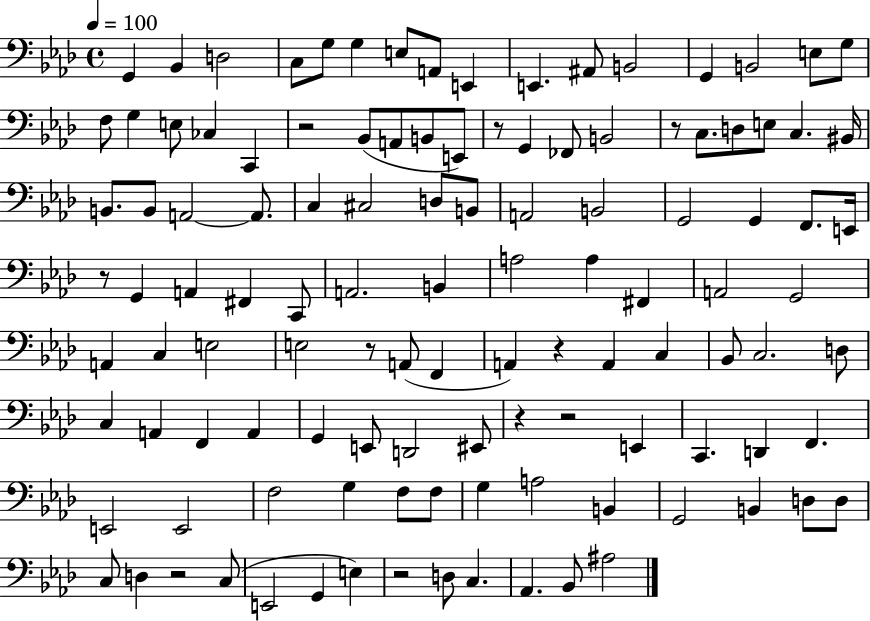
{
  \clef bass
  \time 4/4
  \defaultTimeSignature
  \key aes \major
  \tempo 4 = 100
  g,4 bes,4 d2 | c8 g8 g4 e8 a,8 e,4 | e,4. ais,8 b,2 | g,4 b,2 e8 g8 | \break f8 g4 e8 ces4 c,4 | r2 bes,8( a,8 b,8 e,8) | r8 g,4 fes,8 b,2 | r8 c8. d8 e8 c4. bis,16 | \break b,8. b,8 a,2~ a,8. | c4 cis2 d8 b,8 | a,2 b,2 | g,2 g,4 f,8. e,16 | \break r8 g,4 a,4 fis,4 c,8 | a,2. b,4 | a2 a4 fis,4 | a,2 g,2 | \break a,4 c4 e2 | e2 r8 a,8( f,4 | a,4) r4 a,4 c4 | bes,8 c2. d8 | \break c4 a,4 f,4 a,4 | g,4 e,8 d,2 eis,8 | r4 r2 e,4 | c,4. d,4 f,4. | \break e,2 e,2 | f2 g4 f8 f8 | g4 a2 b,4 | g,2 b,4 d8 d8 | \break c8 d4 r2 c8( | e,2 g,4 e4) | r2 d8 c4. | aes,4. bes,8 ais2 | \break \bar "|."
}